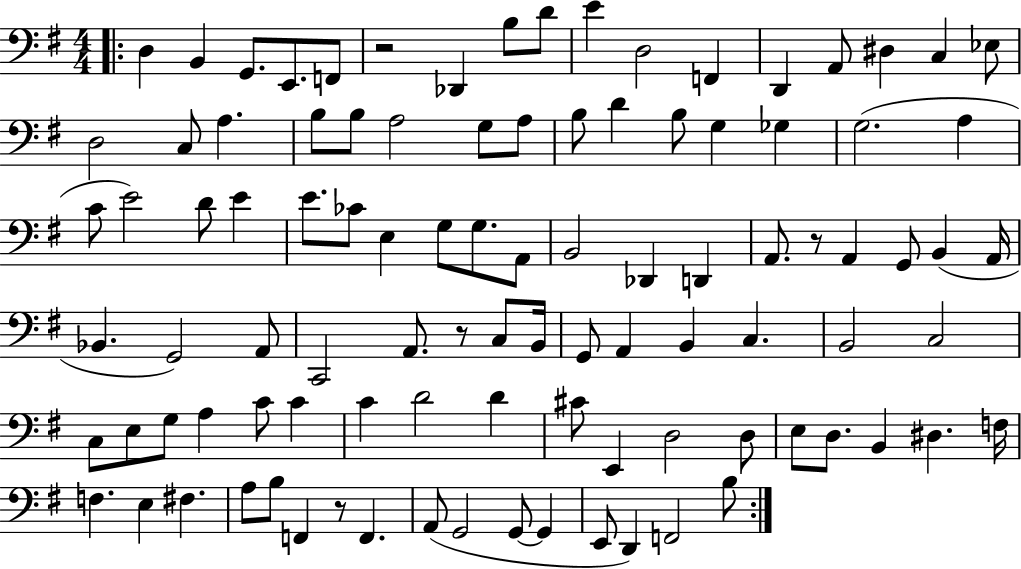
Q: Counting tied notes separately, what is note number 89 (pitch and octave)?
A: G2